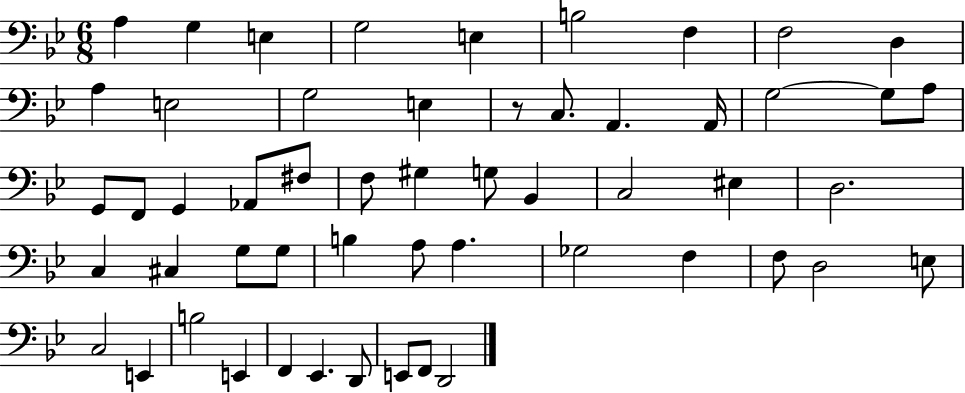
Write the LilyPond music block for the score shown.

{
  \clef bass
  \numericTimeSignature
  \time 6/8
  \key bes \major
  a4 g4 e4 | g2 e4 | b2 f4 | f2 d4 | \break a4 e2 | g2 e4 | r8 c8. a,4. a,16 | g2~ g8 a8 | \break g,8 f,8 g,4 aes,8 fis8 | f8 gis4 g8 bes,4 | c2 eis4 | d2. | \break c4 cis4 g8 g8 | b4 a8 a4. | ges2 f4 | f8 d2 e8 | \break c2 e,4 | b2 e,4 | f,4 ees,4. d,8 | e,8 f,8 d,2 | \break \bar "|."
}